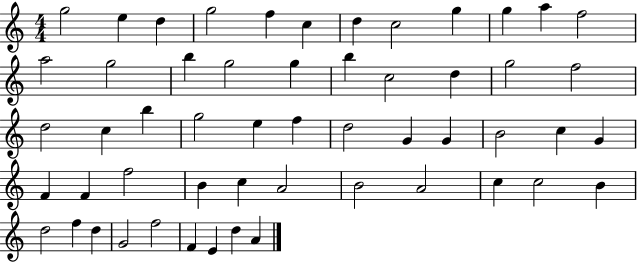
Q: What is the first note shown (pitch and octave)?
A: G5